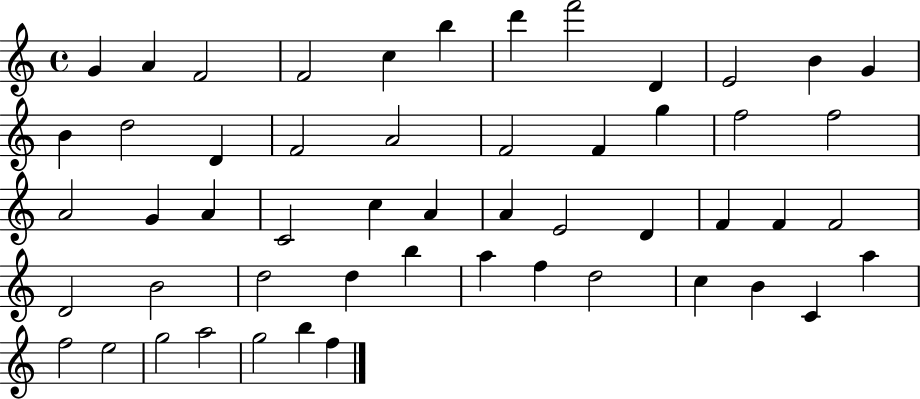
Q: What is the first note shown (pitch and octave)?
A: G4